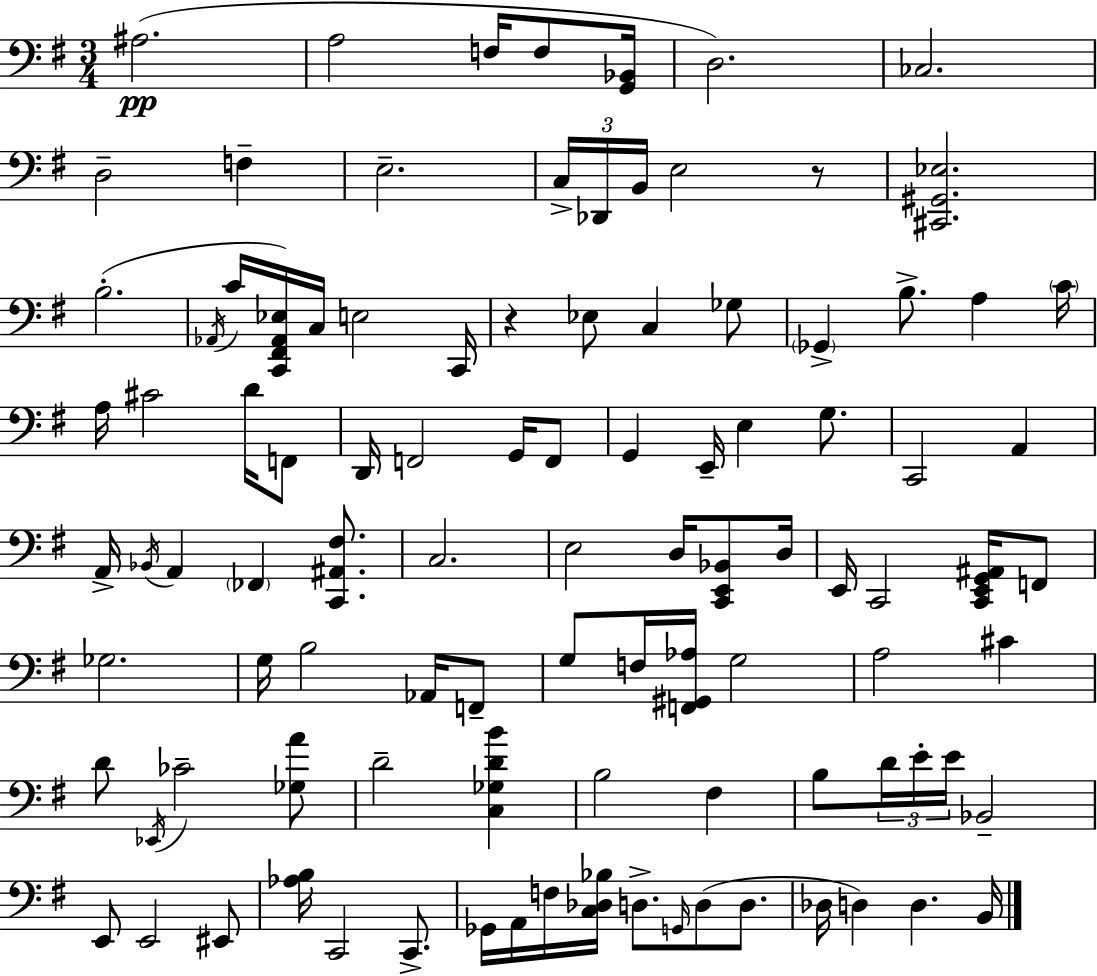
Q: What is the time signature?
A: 3/4